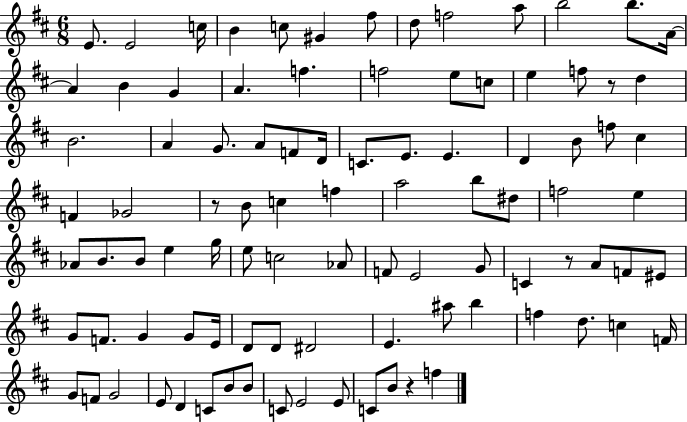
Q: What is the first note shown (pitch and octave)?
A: E4